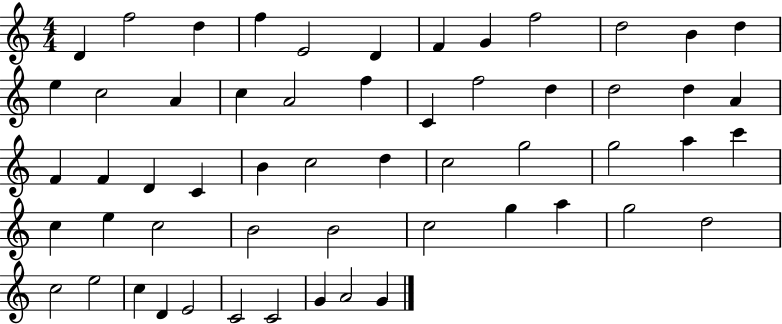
D4/q F5/h D5/q F5/q E4/h D4/q F4/q G4/q F5/h D5/h B4/q D5/q E5/q C5/h A4/q C5/q A4/h F5/q C4/q F5/h D5/q D5/h D5/q A4/q F4/q F4/q D4/q C4/q B4/q C5/h D5/q C5/h G5/h G5/h A5/q C6/q C5/q E5/q C5/h B4/h B4/h C5/h G5/q A5/q G5/h D5/h C5/h E5/h C5/q D4/q E4/h C4/h C4/h G4/q A4/h G4/q